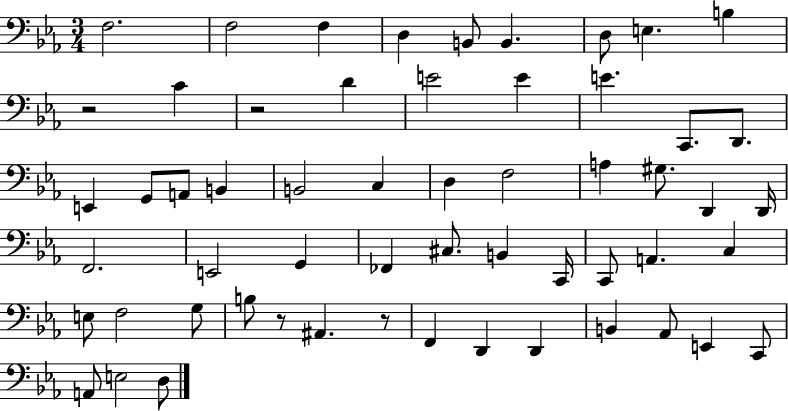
F3/h. F3/h F3/q D3/q B2/e B2/q. D3/e E3/q. B3/q R/h C4/q R/h D4/q E4/h E4/q E4/q. C2/e. D2/e. E2/q G2/e A2/e B2/q B2/h C3/q D3/q F3/h A3/q G#3/e. D2/q D2/s F2/h. E2/h G2/q Fb2/q C#3/e. B2/q C2/s C2/e A2/q. C3/q E3/e F3/h G3/e B3/e R/e A#2/q. R/e F2/q D2/q D2/q B2/q Ab2/e E2/q C2/e A2/e E3/h D3/e